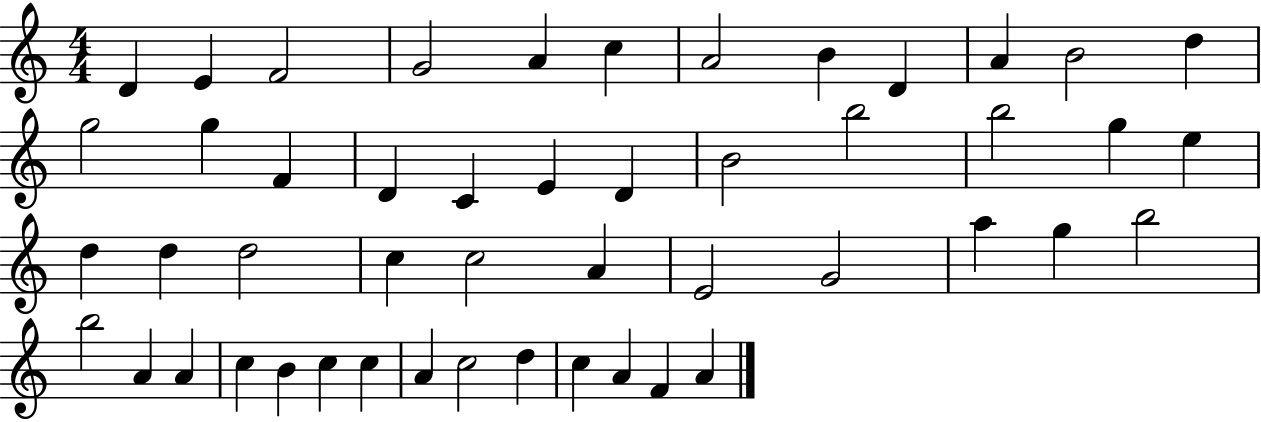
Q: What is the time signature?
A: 4/4